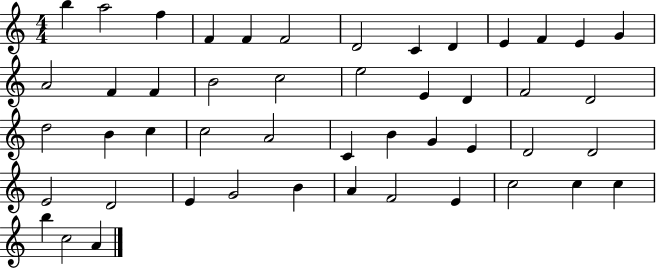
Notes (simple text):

B5/q A5/h F5/q F4/q F4/q F4/h D4/h C4/q D4/q E4/q F4/q E4/q G4/q A4/h F4/q F4/q B4/h C5/h E5/h E4/q D4/q F4/h D4/h D5/h B4/q C5/q C5/h A4/h C4/q B4/q G4/q E4/q D4/h D4/h E4/h D4/h E4/q G4/h B4/q A4/q F4/h E4/q C5/h C5/q C5/q B5/q C5/h A4/q